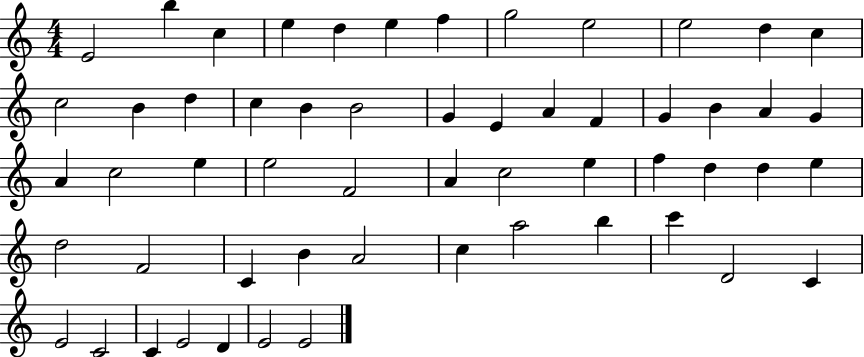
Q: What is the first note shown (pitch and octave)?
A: E4